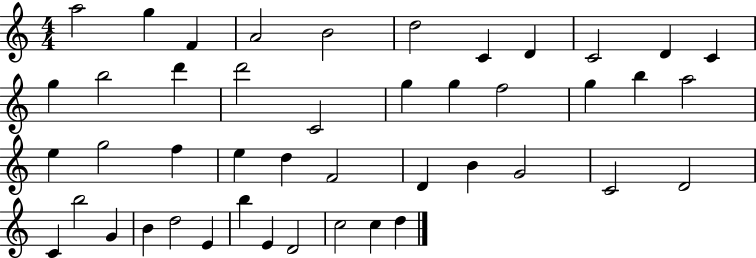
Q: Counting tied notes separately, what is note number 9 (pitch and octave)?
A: C4